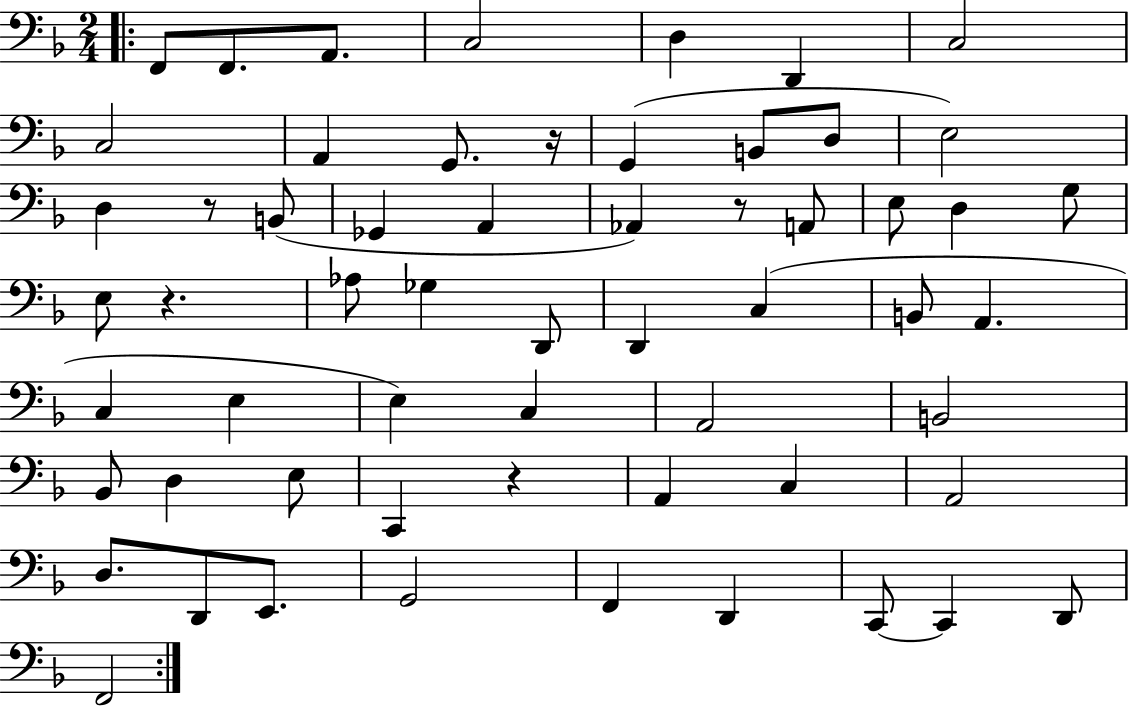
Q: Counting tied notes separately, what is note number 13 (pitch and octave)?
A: D3